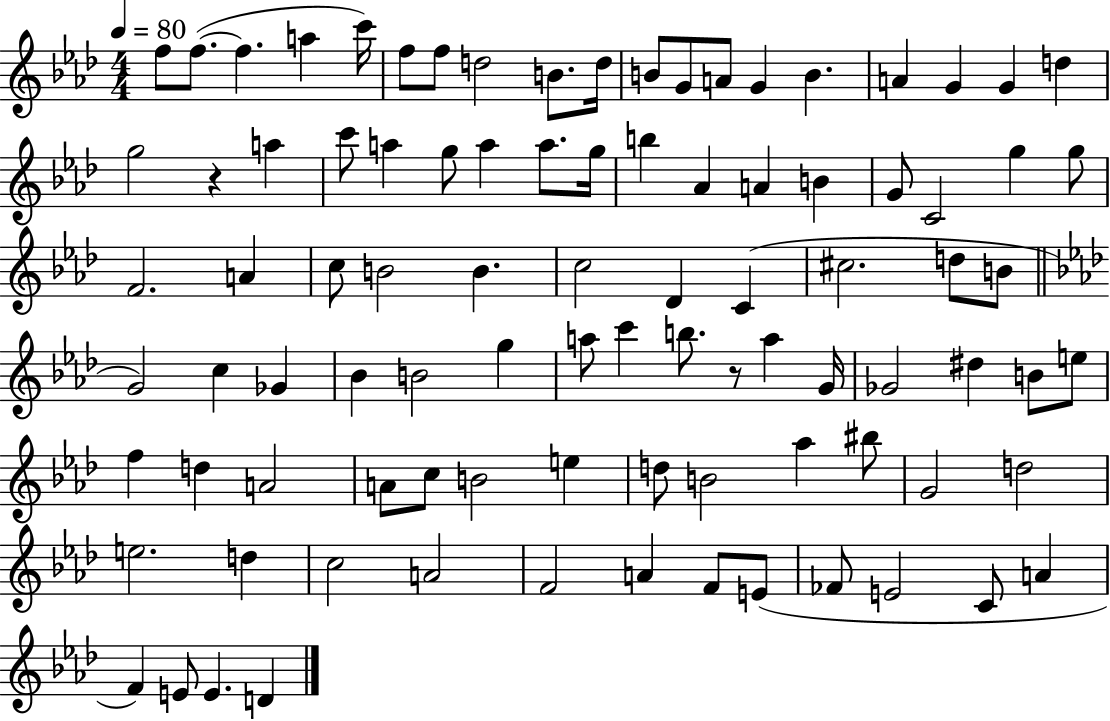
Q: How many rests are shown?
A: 2